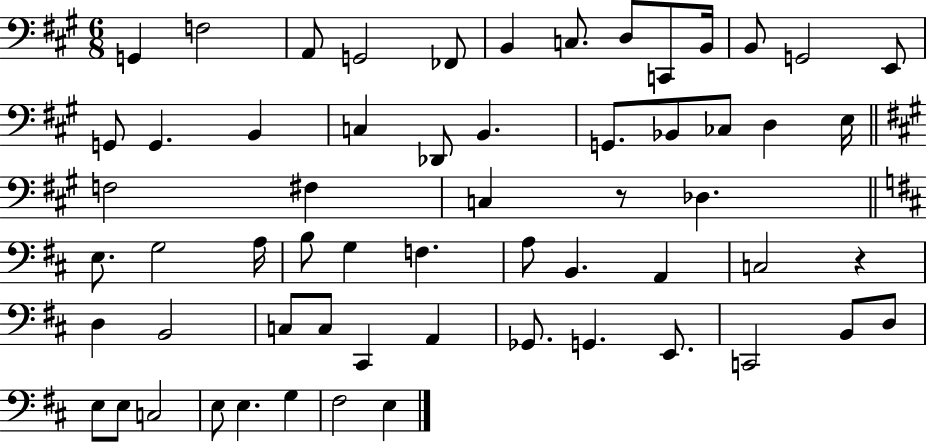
X:1
T:
M:6/8
L:1/8
K:A clef=bass
=G,,2 =F,4 | A,, =G,,4 _F,, | B,,2 =C,3/2 D, =C,, B,,/2 | B,, =G,,4 E,, |
=G,, =G,,3 B,,2 | =C,2 _D,, B,,3 | =G,,3/2 _B,, _C, D,2 E,/2 ||
K:A clef=bass
=F,4 ^F,2 | =C,2 z _D,3 ||
K:Bm clef=bass
E,3/2 G,4 A,/2 | B, G,2 =F,3 | A, B,,3 A,,2 | =C,4 z2 |
D,2 B,,4 | =C, =C, ^C,,2 A,,2 | _G,,3/2 =G,,3 E,,3/2 | =C,,4 B,, D, |
E, E, =C,4 | E, E,3 G,2 | F,4 E,2 |]